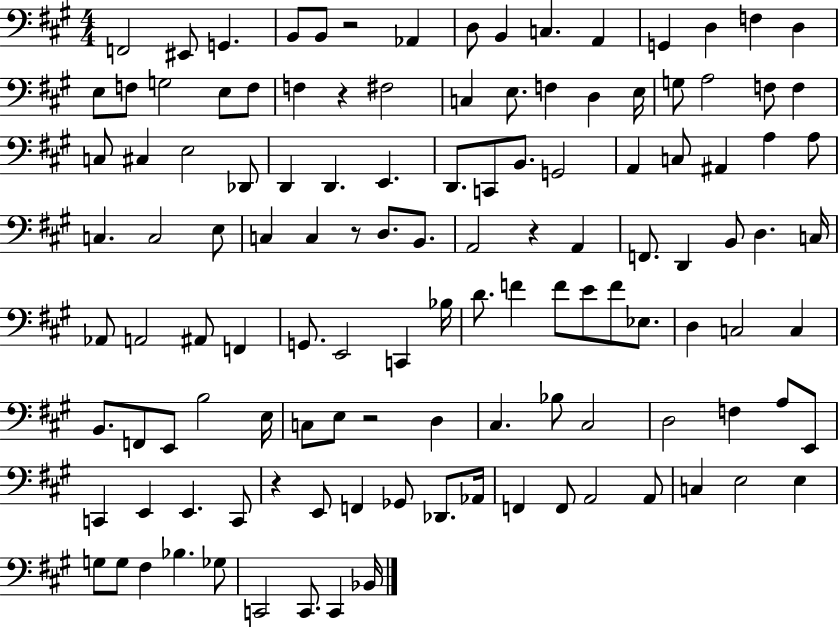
{
  \clef bass
  \numericTimeSignature
  \time 4/4
  \key a \major
  f,2 eis,8 g,4. | b,8 b,8 r2 aes,4 | d8 b,4 c4. a,4 | g,4 d4 f4 d4 | \break e8 f8 g2 e8 f8 | f4 r4 fis2 | c4 e8. f4 d4 e16 | g8 a2 f8 f4 | \break c8 cis4 e2 des,8 | d,4 d,4. e,4. | d,8. c,8 b,8. g,2 | a,4 c8 ais,4 a4 a8 | \break c4. c2 e8 | c4 c4 r8 d8. b,8. | a,2 r4 a,4 | f,8. d,4 b,8 d4. c16 | \break aes,8 a,2 ais,8 f,4 | g,8. e,2 c,4 bes16 | d'8. f'4 f'8 e'8 f'8 ees8. | d4 c2 c4 | \break b,8. f,8 e,8 b2 e16 | c8 e8 r2 d4 | cis4. bes8 cis2 | d2 f4 a8 e,8 | \break c,4 e,4 e,4. c,8 | r4 e,8 f,4 ges,8 des,8. aes,16 | f,4 f,8 a,2 a,8 | c4 e2 e4 | \break g8 g8 fis4 bes4. ges8 | c,2 c,8. c,4 bes,16 | \bar "|."
}